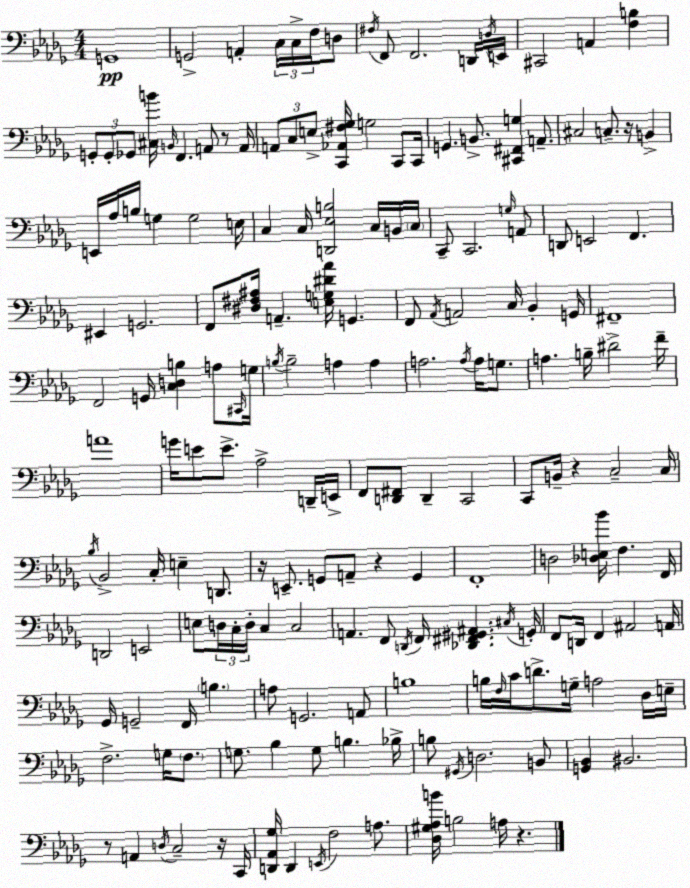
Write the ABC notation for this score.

X:1
T:
M:4/4
L:1/8
K:Bbm clef=bass
!pp!=G,,8 | !accent!=G,,4 .=A,,2 (3C,/2 !accent!C,/2 F,/2 =D, | {/^F,/2} =F,, =F,,6 =D,,/2 {/=D,/2} =E,,/2 | ^C,,4 =A,,2 [F,=B,]2 |
(3.=G,, .=G,, _G,, [^C,=B]/2 {=B,,/2} F,,3 =A,, z =A,,/2 | (3=A,, C, !accent!=E, [C,,_A,,^F,G,]/2 =G,4 C,, C,,/2 | =G,,3 !accent!=B,,3/2 [^C,,^F,,=G,]2 !tenuto!=A,,3/2 | ^C,4 !tenuto!=C,3/2 z/2 !accent!=B,,2 |
=E,,/2 A,/2 =B,/2 =G,2 =G,4 =E,/2 | C,2 C,/2 [=D,,E,=B,]4 C,/2 =B,,/2 C,/2 | !tenuto!C,, C,,6 {=G,/2} =A,, | =D,, =E,,4 F,,3 |
^E,,2 =G,,6 | F,, [^D,^F,^A,]/2 !tenuto!=A,,3 [=E,=G,^D_A]/2 =G,,3 | F,, {/A,,/2} =A,,4 C,/2 .B,,2 =G,,/2 | !tenuto!^F,,8 |
F,,4 =G,,/2 [C,=D,=B,]2 =A, {^C,,/2} =G,/2 | {/=B,/2} !tenuto!=B,4 =A,2 =A,2 | =A,6 {/=A,/2} =A,/2 =G,3/2 | =A,3 !tenuto!=B,/2 !accent!^D4 !tenuto!F/2 |
=A8 | =G/2 =E !accent!=E3/2 !accent!A,4 !tenuto!=D,,/2 !accent!=E,,/2 | F,, [=D,,^F,,] !tenuto!=D,,2 C,,4 | C,, !tenuto!=B,,/2 z2 !tenuto!C,4 C,/2 |
{/B,/2} !accent!B,,4 .C,/2 !tenuto!=E,2 =D,,3/2 | z/2 !tenuto!=E,,3/2 =G,, !tenuto!=A,, z2 =G,,2 | .F,,8 | =D,4 [_D,=E,B]/2 F,3 F,,/2 |
=D,,4 =E,,4 | =E, (3=D,/2 .C,/2 .=D,/2 C,2 C,4 | =A,,3 F,, {/=D,,/2} F,,/2 [_D,,^F,,^G,,^A,,]3 {/^C,/2} .=G,,/2 | F,, =D,,/2 F,,2 ^A,,4 =A,,/2 |
G,,/2 !tenuto!=G,,4 F,,/2 =B,3 | =A, =G,,6 =A,, | =B,8 | =B,/2 {F,/2} C/2 !accent!=D3/2 !tenuto!=G,/2 =A,4 _D,/2 !tenuto!=E,/2 |
!accent!F,6 =G,/2 F,3/2 | =G,3/2 B,2 =G, =B,3 !accent!_B,/2 | =B, {/^G,,/2} =D,6 =B,, | [=G,,B,,]2 ^B,,6 |
z =A,,2 {/=D,/2} !tenuto!C,4 z/2 C,,/2 | [=D,,A,,G,]/2 =D,,2 {/=E,,/2} F,4 =A,3/2 | [D,^G,A,=B]/2 =B,4 =A,/2 z3 |]